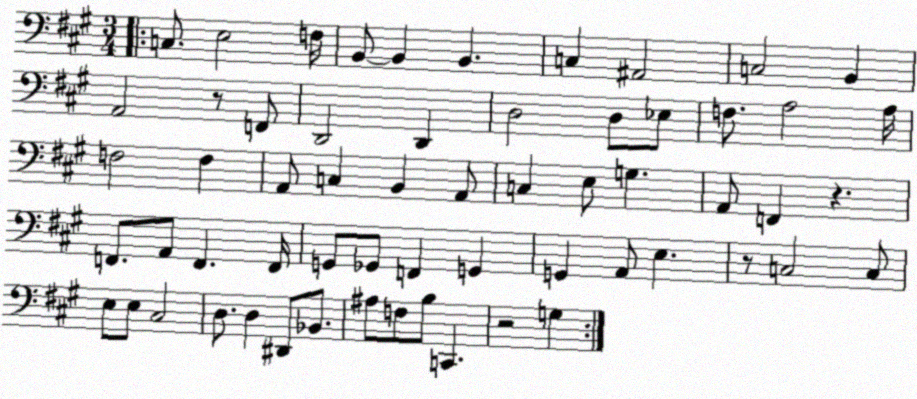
X:1
T:
M:3/4
L:1/8
K:A clef=bass
|: =C,3/2 E,4 =F,/2 | B,,- B,,2 B,,3 | =C,2 ^A,,4 | =C,4 B,,2 |
A,,4 z =F,, | D,,4 D,,2 | D,4 D, _E, | =F,3/2 A,4 A,/2 |
=F,4 =F,2 | A,, =C,2 B,,2 A,, | =C,2 E, =G,3 | A,, =F,,2 z3 |
=F,,3/2 A,, =F,,3 =F,,/2 | =G,, _G,, =F,,2 =G,,2 | =G,,2 A,, E,3 | z =C,4 =C, |
E, E, C,4 | D,3/2 D,2 ^D,, _B,,3/2 | ^A, =F, B, =C,,3 | z4 =G,2 :|